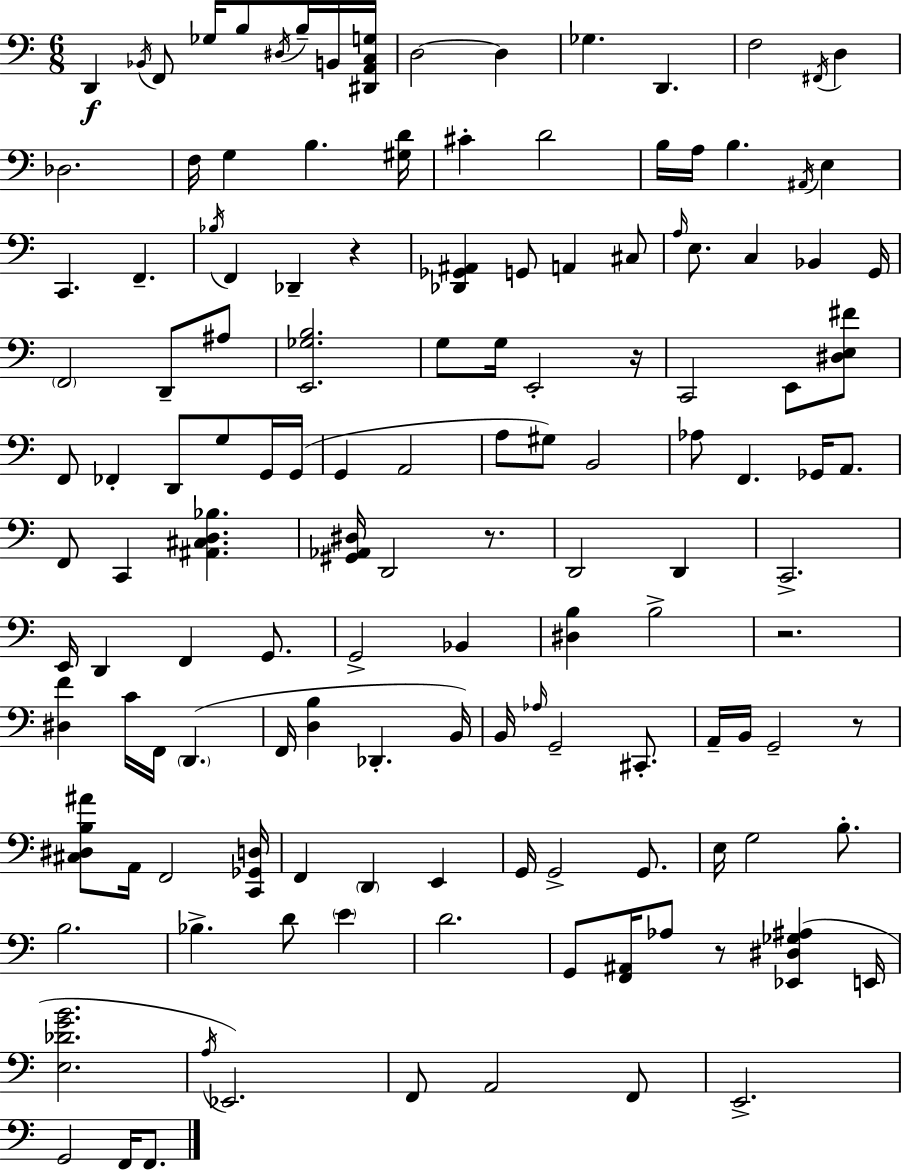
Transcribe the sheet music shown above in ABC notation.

X:1
T:
M:6/8
L:1/8
K:Am clef=bass
!f!D,,2 {/_B,,/2} F,, _G,/2 =B, {/^D,/2} !tenuto!=B,/2 =B,,/2 [^D,,A,,C,=G,]/2 | D,4- D,2 | _G,3 D,,3 | F,4 {/^F,,/2} D,2 |
_D,6 | F,/2 G,2 B,3 [^G,D]/2 | .^C2 D4 | B,/2 A,/2 B,3 {/^A,,/2} E,2 |
C,,3 !tenuto!F,,3 | {/_B,/2} F,,2 !tenuto!_D,,2 z2 | [_D,,_G,,^A,,]2 =G,, =A,,2 ^C, | {A,/2} E,3/2 C,2 _B,,2 G,,/2 |
F,,4 !tenuto!D,, ^A, | [E,,_G,B,]6 | G, G,/2 .E,,4 z/2 | C,,4 E,, [^D,E,^F] |
F,, ._F,,2 D,, G, G,,/2 (G,,/2 | G,,2 A,,4 | A, ^G,) B,,4 | _A, F,,3 _G,,/2 =A,,3/2 |
F,, C,,2 [^A,,^C,D,_B,]3 | [^G,,_A,,^D,]/2 =D,,4 z3/2 | D,,4 D,,2 | !accent!C,,6 |
E,,/2 D,,2 F,,2 G,,3/2 | !accent!G,,4 _B,,2 | [^D,B,]2 !accent!B,4 | z6 |
[^D,F]2 C/2 F,,/2 (=D,,3 | F,,/2 [D,B,]2 ._D,,3 B,,/2) | B,,/2 {_A,/2} !tenuto!G,,4 .^C,,3/2 | !tenuto!A,,/2 B,,/2 !tenuto!G,,4 z |
[^C,^D,B,^A] =A,,/2 F,,4 [=C,,_G,,=D,]/2 | F,,2 D,,2 E,,2 | G,,/2 !accent!G,,4 G,,3/2 | E,/2 G,4 .B,3/2 |
B,6 | !accent!_B,3 D E2 | D6 | G,, [F,,^A,,]/2 _A, z ([_E,,^D,_G,^A,]2 =E,,/2 |
[E,_DGB]6 | {/A,/2} _E,,6) | F,, A,,4 F,, | !accent!E,,6 |
G,,4 F,,/2 F,,3/2 |]